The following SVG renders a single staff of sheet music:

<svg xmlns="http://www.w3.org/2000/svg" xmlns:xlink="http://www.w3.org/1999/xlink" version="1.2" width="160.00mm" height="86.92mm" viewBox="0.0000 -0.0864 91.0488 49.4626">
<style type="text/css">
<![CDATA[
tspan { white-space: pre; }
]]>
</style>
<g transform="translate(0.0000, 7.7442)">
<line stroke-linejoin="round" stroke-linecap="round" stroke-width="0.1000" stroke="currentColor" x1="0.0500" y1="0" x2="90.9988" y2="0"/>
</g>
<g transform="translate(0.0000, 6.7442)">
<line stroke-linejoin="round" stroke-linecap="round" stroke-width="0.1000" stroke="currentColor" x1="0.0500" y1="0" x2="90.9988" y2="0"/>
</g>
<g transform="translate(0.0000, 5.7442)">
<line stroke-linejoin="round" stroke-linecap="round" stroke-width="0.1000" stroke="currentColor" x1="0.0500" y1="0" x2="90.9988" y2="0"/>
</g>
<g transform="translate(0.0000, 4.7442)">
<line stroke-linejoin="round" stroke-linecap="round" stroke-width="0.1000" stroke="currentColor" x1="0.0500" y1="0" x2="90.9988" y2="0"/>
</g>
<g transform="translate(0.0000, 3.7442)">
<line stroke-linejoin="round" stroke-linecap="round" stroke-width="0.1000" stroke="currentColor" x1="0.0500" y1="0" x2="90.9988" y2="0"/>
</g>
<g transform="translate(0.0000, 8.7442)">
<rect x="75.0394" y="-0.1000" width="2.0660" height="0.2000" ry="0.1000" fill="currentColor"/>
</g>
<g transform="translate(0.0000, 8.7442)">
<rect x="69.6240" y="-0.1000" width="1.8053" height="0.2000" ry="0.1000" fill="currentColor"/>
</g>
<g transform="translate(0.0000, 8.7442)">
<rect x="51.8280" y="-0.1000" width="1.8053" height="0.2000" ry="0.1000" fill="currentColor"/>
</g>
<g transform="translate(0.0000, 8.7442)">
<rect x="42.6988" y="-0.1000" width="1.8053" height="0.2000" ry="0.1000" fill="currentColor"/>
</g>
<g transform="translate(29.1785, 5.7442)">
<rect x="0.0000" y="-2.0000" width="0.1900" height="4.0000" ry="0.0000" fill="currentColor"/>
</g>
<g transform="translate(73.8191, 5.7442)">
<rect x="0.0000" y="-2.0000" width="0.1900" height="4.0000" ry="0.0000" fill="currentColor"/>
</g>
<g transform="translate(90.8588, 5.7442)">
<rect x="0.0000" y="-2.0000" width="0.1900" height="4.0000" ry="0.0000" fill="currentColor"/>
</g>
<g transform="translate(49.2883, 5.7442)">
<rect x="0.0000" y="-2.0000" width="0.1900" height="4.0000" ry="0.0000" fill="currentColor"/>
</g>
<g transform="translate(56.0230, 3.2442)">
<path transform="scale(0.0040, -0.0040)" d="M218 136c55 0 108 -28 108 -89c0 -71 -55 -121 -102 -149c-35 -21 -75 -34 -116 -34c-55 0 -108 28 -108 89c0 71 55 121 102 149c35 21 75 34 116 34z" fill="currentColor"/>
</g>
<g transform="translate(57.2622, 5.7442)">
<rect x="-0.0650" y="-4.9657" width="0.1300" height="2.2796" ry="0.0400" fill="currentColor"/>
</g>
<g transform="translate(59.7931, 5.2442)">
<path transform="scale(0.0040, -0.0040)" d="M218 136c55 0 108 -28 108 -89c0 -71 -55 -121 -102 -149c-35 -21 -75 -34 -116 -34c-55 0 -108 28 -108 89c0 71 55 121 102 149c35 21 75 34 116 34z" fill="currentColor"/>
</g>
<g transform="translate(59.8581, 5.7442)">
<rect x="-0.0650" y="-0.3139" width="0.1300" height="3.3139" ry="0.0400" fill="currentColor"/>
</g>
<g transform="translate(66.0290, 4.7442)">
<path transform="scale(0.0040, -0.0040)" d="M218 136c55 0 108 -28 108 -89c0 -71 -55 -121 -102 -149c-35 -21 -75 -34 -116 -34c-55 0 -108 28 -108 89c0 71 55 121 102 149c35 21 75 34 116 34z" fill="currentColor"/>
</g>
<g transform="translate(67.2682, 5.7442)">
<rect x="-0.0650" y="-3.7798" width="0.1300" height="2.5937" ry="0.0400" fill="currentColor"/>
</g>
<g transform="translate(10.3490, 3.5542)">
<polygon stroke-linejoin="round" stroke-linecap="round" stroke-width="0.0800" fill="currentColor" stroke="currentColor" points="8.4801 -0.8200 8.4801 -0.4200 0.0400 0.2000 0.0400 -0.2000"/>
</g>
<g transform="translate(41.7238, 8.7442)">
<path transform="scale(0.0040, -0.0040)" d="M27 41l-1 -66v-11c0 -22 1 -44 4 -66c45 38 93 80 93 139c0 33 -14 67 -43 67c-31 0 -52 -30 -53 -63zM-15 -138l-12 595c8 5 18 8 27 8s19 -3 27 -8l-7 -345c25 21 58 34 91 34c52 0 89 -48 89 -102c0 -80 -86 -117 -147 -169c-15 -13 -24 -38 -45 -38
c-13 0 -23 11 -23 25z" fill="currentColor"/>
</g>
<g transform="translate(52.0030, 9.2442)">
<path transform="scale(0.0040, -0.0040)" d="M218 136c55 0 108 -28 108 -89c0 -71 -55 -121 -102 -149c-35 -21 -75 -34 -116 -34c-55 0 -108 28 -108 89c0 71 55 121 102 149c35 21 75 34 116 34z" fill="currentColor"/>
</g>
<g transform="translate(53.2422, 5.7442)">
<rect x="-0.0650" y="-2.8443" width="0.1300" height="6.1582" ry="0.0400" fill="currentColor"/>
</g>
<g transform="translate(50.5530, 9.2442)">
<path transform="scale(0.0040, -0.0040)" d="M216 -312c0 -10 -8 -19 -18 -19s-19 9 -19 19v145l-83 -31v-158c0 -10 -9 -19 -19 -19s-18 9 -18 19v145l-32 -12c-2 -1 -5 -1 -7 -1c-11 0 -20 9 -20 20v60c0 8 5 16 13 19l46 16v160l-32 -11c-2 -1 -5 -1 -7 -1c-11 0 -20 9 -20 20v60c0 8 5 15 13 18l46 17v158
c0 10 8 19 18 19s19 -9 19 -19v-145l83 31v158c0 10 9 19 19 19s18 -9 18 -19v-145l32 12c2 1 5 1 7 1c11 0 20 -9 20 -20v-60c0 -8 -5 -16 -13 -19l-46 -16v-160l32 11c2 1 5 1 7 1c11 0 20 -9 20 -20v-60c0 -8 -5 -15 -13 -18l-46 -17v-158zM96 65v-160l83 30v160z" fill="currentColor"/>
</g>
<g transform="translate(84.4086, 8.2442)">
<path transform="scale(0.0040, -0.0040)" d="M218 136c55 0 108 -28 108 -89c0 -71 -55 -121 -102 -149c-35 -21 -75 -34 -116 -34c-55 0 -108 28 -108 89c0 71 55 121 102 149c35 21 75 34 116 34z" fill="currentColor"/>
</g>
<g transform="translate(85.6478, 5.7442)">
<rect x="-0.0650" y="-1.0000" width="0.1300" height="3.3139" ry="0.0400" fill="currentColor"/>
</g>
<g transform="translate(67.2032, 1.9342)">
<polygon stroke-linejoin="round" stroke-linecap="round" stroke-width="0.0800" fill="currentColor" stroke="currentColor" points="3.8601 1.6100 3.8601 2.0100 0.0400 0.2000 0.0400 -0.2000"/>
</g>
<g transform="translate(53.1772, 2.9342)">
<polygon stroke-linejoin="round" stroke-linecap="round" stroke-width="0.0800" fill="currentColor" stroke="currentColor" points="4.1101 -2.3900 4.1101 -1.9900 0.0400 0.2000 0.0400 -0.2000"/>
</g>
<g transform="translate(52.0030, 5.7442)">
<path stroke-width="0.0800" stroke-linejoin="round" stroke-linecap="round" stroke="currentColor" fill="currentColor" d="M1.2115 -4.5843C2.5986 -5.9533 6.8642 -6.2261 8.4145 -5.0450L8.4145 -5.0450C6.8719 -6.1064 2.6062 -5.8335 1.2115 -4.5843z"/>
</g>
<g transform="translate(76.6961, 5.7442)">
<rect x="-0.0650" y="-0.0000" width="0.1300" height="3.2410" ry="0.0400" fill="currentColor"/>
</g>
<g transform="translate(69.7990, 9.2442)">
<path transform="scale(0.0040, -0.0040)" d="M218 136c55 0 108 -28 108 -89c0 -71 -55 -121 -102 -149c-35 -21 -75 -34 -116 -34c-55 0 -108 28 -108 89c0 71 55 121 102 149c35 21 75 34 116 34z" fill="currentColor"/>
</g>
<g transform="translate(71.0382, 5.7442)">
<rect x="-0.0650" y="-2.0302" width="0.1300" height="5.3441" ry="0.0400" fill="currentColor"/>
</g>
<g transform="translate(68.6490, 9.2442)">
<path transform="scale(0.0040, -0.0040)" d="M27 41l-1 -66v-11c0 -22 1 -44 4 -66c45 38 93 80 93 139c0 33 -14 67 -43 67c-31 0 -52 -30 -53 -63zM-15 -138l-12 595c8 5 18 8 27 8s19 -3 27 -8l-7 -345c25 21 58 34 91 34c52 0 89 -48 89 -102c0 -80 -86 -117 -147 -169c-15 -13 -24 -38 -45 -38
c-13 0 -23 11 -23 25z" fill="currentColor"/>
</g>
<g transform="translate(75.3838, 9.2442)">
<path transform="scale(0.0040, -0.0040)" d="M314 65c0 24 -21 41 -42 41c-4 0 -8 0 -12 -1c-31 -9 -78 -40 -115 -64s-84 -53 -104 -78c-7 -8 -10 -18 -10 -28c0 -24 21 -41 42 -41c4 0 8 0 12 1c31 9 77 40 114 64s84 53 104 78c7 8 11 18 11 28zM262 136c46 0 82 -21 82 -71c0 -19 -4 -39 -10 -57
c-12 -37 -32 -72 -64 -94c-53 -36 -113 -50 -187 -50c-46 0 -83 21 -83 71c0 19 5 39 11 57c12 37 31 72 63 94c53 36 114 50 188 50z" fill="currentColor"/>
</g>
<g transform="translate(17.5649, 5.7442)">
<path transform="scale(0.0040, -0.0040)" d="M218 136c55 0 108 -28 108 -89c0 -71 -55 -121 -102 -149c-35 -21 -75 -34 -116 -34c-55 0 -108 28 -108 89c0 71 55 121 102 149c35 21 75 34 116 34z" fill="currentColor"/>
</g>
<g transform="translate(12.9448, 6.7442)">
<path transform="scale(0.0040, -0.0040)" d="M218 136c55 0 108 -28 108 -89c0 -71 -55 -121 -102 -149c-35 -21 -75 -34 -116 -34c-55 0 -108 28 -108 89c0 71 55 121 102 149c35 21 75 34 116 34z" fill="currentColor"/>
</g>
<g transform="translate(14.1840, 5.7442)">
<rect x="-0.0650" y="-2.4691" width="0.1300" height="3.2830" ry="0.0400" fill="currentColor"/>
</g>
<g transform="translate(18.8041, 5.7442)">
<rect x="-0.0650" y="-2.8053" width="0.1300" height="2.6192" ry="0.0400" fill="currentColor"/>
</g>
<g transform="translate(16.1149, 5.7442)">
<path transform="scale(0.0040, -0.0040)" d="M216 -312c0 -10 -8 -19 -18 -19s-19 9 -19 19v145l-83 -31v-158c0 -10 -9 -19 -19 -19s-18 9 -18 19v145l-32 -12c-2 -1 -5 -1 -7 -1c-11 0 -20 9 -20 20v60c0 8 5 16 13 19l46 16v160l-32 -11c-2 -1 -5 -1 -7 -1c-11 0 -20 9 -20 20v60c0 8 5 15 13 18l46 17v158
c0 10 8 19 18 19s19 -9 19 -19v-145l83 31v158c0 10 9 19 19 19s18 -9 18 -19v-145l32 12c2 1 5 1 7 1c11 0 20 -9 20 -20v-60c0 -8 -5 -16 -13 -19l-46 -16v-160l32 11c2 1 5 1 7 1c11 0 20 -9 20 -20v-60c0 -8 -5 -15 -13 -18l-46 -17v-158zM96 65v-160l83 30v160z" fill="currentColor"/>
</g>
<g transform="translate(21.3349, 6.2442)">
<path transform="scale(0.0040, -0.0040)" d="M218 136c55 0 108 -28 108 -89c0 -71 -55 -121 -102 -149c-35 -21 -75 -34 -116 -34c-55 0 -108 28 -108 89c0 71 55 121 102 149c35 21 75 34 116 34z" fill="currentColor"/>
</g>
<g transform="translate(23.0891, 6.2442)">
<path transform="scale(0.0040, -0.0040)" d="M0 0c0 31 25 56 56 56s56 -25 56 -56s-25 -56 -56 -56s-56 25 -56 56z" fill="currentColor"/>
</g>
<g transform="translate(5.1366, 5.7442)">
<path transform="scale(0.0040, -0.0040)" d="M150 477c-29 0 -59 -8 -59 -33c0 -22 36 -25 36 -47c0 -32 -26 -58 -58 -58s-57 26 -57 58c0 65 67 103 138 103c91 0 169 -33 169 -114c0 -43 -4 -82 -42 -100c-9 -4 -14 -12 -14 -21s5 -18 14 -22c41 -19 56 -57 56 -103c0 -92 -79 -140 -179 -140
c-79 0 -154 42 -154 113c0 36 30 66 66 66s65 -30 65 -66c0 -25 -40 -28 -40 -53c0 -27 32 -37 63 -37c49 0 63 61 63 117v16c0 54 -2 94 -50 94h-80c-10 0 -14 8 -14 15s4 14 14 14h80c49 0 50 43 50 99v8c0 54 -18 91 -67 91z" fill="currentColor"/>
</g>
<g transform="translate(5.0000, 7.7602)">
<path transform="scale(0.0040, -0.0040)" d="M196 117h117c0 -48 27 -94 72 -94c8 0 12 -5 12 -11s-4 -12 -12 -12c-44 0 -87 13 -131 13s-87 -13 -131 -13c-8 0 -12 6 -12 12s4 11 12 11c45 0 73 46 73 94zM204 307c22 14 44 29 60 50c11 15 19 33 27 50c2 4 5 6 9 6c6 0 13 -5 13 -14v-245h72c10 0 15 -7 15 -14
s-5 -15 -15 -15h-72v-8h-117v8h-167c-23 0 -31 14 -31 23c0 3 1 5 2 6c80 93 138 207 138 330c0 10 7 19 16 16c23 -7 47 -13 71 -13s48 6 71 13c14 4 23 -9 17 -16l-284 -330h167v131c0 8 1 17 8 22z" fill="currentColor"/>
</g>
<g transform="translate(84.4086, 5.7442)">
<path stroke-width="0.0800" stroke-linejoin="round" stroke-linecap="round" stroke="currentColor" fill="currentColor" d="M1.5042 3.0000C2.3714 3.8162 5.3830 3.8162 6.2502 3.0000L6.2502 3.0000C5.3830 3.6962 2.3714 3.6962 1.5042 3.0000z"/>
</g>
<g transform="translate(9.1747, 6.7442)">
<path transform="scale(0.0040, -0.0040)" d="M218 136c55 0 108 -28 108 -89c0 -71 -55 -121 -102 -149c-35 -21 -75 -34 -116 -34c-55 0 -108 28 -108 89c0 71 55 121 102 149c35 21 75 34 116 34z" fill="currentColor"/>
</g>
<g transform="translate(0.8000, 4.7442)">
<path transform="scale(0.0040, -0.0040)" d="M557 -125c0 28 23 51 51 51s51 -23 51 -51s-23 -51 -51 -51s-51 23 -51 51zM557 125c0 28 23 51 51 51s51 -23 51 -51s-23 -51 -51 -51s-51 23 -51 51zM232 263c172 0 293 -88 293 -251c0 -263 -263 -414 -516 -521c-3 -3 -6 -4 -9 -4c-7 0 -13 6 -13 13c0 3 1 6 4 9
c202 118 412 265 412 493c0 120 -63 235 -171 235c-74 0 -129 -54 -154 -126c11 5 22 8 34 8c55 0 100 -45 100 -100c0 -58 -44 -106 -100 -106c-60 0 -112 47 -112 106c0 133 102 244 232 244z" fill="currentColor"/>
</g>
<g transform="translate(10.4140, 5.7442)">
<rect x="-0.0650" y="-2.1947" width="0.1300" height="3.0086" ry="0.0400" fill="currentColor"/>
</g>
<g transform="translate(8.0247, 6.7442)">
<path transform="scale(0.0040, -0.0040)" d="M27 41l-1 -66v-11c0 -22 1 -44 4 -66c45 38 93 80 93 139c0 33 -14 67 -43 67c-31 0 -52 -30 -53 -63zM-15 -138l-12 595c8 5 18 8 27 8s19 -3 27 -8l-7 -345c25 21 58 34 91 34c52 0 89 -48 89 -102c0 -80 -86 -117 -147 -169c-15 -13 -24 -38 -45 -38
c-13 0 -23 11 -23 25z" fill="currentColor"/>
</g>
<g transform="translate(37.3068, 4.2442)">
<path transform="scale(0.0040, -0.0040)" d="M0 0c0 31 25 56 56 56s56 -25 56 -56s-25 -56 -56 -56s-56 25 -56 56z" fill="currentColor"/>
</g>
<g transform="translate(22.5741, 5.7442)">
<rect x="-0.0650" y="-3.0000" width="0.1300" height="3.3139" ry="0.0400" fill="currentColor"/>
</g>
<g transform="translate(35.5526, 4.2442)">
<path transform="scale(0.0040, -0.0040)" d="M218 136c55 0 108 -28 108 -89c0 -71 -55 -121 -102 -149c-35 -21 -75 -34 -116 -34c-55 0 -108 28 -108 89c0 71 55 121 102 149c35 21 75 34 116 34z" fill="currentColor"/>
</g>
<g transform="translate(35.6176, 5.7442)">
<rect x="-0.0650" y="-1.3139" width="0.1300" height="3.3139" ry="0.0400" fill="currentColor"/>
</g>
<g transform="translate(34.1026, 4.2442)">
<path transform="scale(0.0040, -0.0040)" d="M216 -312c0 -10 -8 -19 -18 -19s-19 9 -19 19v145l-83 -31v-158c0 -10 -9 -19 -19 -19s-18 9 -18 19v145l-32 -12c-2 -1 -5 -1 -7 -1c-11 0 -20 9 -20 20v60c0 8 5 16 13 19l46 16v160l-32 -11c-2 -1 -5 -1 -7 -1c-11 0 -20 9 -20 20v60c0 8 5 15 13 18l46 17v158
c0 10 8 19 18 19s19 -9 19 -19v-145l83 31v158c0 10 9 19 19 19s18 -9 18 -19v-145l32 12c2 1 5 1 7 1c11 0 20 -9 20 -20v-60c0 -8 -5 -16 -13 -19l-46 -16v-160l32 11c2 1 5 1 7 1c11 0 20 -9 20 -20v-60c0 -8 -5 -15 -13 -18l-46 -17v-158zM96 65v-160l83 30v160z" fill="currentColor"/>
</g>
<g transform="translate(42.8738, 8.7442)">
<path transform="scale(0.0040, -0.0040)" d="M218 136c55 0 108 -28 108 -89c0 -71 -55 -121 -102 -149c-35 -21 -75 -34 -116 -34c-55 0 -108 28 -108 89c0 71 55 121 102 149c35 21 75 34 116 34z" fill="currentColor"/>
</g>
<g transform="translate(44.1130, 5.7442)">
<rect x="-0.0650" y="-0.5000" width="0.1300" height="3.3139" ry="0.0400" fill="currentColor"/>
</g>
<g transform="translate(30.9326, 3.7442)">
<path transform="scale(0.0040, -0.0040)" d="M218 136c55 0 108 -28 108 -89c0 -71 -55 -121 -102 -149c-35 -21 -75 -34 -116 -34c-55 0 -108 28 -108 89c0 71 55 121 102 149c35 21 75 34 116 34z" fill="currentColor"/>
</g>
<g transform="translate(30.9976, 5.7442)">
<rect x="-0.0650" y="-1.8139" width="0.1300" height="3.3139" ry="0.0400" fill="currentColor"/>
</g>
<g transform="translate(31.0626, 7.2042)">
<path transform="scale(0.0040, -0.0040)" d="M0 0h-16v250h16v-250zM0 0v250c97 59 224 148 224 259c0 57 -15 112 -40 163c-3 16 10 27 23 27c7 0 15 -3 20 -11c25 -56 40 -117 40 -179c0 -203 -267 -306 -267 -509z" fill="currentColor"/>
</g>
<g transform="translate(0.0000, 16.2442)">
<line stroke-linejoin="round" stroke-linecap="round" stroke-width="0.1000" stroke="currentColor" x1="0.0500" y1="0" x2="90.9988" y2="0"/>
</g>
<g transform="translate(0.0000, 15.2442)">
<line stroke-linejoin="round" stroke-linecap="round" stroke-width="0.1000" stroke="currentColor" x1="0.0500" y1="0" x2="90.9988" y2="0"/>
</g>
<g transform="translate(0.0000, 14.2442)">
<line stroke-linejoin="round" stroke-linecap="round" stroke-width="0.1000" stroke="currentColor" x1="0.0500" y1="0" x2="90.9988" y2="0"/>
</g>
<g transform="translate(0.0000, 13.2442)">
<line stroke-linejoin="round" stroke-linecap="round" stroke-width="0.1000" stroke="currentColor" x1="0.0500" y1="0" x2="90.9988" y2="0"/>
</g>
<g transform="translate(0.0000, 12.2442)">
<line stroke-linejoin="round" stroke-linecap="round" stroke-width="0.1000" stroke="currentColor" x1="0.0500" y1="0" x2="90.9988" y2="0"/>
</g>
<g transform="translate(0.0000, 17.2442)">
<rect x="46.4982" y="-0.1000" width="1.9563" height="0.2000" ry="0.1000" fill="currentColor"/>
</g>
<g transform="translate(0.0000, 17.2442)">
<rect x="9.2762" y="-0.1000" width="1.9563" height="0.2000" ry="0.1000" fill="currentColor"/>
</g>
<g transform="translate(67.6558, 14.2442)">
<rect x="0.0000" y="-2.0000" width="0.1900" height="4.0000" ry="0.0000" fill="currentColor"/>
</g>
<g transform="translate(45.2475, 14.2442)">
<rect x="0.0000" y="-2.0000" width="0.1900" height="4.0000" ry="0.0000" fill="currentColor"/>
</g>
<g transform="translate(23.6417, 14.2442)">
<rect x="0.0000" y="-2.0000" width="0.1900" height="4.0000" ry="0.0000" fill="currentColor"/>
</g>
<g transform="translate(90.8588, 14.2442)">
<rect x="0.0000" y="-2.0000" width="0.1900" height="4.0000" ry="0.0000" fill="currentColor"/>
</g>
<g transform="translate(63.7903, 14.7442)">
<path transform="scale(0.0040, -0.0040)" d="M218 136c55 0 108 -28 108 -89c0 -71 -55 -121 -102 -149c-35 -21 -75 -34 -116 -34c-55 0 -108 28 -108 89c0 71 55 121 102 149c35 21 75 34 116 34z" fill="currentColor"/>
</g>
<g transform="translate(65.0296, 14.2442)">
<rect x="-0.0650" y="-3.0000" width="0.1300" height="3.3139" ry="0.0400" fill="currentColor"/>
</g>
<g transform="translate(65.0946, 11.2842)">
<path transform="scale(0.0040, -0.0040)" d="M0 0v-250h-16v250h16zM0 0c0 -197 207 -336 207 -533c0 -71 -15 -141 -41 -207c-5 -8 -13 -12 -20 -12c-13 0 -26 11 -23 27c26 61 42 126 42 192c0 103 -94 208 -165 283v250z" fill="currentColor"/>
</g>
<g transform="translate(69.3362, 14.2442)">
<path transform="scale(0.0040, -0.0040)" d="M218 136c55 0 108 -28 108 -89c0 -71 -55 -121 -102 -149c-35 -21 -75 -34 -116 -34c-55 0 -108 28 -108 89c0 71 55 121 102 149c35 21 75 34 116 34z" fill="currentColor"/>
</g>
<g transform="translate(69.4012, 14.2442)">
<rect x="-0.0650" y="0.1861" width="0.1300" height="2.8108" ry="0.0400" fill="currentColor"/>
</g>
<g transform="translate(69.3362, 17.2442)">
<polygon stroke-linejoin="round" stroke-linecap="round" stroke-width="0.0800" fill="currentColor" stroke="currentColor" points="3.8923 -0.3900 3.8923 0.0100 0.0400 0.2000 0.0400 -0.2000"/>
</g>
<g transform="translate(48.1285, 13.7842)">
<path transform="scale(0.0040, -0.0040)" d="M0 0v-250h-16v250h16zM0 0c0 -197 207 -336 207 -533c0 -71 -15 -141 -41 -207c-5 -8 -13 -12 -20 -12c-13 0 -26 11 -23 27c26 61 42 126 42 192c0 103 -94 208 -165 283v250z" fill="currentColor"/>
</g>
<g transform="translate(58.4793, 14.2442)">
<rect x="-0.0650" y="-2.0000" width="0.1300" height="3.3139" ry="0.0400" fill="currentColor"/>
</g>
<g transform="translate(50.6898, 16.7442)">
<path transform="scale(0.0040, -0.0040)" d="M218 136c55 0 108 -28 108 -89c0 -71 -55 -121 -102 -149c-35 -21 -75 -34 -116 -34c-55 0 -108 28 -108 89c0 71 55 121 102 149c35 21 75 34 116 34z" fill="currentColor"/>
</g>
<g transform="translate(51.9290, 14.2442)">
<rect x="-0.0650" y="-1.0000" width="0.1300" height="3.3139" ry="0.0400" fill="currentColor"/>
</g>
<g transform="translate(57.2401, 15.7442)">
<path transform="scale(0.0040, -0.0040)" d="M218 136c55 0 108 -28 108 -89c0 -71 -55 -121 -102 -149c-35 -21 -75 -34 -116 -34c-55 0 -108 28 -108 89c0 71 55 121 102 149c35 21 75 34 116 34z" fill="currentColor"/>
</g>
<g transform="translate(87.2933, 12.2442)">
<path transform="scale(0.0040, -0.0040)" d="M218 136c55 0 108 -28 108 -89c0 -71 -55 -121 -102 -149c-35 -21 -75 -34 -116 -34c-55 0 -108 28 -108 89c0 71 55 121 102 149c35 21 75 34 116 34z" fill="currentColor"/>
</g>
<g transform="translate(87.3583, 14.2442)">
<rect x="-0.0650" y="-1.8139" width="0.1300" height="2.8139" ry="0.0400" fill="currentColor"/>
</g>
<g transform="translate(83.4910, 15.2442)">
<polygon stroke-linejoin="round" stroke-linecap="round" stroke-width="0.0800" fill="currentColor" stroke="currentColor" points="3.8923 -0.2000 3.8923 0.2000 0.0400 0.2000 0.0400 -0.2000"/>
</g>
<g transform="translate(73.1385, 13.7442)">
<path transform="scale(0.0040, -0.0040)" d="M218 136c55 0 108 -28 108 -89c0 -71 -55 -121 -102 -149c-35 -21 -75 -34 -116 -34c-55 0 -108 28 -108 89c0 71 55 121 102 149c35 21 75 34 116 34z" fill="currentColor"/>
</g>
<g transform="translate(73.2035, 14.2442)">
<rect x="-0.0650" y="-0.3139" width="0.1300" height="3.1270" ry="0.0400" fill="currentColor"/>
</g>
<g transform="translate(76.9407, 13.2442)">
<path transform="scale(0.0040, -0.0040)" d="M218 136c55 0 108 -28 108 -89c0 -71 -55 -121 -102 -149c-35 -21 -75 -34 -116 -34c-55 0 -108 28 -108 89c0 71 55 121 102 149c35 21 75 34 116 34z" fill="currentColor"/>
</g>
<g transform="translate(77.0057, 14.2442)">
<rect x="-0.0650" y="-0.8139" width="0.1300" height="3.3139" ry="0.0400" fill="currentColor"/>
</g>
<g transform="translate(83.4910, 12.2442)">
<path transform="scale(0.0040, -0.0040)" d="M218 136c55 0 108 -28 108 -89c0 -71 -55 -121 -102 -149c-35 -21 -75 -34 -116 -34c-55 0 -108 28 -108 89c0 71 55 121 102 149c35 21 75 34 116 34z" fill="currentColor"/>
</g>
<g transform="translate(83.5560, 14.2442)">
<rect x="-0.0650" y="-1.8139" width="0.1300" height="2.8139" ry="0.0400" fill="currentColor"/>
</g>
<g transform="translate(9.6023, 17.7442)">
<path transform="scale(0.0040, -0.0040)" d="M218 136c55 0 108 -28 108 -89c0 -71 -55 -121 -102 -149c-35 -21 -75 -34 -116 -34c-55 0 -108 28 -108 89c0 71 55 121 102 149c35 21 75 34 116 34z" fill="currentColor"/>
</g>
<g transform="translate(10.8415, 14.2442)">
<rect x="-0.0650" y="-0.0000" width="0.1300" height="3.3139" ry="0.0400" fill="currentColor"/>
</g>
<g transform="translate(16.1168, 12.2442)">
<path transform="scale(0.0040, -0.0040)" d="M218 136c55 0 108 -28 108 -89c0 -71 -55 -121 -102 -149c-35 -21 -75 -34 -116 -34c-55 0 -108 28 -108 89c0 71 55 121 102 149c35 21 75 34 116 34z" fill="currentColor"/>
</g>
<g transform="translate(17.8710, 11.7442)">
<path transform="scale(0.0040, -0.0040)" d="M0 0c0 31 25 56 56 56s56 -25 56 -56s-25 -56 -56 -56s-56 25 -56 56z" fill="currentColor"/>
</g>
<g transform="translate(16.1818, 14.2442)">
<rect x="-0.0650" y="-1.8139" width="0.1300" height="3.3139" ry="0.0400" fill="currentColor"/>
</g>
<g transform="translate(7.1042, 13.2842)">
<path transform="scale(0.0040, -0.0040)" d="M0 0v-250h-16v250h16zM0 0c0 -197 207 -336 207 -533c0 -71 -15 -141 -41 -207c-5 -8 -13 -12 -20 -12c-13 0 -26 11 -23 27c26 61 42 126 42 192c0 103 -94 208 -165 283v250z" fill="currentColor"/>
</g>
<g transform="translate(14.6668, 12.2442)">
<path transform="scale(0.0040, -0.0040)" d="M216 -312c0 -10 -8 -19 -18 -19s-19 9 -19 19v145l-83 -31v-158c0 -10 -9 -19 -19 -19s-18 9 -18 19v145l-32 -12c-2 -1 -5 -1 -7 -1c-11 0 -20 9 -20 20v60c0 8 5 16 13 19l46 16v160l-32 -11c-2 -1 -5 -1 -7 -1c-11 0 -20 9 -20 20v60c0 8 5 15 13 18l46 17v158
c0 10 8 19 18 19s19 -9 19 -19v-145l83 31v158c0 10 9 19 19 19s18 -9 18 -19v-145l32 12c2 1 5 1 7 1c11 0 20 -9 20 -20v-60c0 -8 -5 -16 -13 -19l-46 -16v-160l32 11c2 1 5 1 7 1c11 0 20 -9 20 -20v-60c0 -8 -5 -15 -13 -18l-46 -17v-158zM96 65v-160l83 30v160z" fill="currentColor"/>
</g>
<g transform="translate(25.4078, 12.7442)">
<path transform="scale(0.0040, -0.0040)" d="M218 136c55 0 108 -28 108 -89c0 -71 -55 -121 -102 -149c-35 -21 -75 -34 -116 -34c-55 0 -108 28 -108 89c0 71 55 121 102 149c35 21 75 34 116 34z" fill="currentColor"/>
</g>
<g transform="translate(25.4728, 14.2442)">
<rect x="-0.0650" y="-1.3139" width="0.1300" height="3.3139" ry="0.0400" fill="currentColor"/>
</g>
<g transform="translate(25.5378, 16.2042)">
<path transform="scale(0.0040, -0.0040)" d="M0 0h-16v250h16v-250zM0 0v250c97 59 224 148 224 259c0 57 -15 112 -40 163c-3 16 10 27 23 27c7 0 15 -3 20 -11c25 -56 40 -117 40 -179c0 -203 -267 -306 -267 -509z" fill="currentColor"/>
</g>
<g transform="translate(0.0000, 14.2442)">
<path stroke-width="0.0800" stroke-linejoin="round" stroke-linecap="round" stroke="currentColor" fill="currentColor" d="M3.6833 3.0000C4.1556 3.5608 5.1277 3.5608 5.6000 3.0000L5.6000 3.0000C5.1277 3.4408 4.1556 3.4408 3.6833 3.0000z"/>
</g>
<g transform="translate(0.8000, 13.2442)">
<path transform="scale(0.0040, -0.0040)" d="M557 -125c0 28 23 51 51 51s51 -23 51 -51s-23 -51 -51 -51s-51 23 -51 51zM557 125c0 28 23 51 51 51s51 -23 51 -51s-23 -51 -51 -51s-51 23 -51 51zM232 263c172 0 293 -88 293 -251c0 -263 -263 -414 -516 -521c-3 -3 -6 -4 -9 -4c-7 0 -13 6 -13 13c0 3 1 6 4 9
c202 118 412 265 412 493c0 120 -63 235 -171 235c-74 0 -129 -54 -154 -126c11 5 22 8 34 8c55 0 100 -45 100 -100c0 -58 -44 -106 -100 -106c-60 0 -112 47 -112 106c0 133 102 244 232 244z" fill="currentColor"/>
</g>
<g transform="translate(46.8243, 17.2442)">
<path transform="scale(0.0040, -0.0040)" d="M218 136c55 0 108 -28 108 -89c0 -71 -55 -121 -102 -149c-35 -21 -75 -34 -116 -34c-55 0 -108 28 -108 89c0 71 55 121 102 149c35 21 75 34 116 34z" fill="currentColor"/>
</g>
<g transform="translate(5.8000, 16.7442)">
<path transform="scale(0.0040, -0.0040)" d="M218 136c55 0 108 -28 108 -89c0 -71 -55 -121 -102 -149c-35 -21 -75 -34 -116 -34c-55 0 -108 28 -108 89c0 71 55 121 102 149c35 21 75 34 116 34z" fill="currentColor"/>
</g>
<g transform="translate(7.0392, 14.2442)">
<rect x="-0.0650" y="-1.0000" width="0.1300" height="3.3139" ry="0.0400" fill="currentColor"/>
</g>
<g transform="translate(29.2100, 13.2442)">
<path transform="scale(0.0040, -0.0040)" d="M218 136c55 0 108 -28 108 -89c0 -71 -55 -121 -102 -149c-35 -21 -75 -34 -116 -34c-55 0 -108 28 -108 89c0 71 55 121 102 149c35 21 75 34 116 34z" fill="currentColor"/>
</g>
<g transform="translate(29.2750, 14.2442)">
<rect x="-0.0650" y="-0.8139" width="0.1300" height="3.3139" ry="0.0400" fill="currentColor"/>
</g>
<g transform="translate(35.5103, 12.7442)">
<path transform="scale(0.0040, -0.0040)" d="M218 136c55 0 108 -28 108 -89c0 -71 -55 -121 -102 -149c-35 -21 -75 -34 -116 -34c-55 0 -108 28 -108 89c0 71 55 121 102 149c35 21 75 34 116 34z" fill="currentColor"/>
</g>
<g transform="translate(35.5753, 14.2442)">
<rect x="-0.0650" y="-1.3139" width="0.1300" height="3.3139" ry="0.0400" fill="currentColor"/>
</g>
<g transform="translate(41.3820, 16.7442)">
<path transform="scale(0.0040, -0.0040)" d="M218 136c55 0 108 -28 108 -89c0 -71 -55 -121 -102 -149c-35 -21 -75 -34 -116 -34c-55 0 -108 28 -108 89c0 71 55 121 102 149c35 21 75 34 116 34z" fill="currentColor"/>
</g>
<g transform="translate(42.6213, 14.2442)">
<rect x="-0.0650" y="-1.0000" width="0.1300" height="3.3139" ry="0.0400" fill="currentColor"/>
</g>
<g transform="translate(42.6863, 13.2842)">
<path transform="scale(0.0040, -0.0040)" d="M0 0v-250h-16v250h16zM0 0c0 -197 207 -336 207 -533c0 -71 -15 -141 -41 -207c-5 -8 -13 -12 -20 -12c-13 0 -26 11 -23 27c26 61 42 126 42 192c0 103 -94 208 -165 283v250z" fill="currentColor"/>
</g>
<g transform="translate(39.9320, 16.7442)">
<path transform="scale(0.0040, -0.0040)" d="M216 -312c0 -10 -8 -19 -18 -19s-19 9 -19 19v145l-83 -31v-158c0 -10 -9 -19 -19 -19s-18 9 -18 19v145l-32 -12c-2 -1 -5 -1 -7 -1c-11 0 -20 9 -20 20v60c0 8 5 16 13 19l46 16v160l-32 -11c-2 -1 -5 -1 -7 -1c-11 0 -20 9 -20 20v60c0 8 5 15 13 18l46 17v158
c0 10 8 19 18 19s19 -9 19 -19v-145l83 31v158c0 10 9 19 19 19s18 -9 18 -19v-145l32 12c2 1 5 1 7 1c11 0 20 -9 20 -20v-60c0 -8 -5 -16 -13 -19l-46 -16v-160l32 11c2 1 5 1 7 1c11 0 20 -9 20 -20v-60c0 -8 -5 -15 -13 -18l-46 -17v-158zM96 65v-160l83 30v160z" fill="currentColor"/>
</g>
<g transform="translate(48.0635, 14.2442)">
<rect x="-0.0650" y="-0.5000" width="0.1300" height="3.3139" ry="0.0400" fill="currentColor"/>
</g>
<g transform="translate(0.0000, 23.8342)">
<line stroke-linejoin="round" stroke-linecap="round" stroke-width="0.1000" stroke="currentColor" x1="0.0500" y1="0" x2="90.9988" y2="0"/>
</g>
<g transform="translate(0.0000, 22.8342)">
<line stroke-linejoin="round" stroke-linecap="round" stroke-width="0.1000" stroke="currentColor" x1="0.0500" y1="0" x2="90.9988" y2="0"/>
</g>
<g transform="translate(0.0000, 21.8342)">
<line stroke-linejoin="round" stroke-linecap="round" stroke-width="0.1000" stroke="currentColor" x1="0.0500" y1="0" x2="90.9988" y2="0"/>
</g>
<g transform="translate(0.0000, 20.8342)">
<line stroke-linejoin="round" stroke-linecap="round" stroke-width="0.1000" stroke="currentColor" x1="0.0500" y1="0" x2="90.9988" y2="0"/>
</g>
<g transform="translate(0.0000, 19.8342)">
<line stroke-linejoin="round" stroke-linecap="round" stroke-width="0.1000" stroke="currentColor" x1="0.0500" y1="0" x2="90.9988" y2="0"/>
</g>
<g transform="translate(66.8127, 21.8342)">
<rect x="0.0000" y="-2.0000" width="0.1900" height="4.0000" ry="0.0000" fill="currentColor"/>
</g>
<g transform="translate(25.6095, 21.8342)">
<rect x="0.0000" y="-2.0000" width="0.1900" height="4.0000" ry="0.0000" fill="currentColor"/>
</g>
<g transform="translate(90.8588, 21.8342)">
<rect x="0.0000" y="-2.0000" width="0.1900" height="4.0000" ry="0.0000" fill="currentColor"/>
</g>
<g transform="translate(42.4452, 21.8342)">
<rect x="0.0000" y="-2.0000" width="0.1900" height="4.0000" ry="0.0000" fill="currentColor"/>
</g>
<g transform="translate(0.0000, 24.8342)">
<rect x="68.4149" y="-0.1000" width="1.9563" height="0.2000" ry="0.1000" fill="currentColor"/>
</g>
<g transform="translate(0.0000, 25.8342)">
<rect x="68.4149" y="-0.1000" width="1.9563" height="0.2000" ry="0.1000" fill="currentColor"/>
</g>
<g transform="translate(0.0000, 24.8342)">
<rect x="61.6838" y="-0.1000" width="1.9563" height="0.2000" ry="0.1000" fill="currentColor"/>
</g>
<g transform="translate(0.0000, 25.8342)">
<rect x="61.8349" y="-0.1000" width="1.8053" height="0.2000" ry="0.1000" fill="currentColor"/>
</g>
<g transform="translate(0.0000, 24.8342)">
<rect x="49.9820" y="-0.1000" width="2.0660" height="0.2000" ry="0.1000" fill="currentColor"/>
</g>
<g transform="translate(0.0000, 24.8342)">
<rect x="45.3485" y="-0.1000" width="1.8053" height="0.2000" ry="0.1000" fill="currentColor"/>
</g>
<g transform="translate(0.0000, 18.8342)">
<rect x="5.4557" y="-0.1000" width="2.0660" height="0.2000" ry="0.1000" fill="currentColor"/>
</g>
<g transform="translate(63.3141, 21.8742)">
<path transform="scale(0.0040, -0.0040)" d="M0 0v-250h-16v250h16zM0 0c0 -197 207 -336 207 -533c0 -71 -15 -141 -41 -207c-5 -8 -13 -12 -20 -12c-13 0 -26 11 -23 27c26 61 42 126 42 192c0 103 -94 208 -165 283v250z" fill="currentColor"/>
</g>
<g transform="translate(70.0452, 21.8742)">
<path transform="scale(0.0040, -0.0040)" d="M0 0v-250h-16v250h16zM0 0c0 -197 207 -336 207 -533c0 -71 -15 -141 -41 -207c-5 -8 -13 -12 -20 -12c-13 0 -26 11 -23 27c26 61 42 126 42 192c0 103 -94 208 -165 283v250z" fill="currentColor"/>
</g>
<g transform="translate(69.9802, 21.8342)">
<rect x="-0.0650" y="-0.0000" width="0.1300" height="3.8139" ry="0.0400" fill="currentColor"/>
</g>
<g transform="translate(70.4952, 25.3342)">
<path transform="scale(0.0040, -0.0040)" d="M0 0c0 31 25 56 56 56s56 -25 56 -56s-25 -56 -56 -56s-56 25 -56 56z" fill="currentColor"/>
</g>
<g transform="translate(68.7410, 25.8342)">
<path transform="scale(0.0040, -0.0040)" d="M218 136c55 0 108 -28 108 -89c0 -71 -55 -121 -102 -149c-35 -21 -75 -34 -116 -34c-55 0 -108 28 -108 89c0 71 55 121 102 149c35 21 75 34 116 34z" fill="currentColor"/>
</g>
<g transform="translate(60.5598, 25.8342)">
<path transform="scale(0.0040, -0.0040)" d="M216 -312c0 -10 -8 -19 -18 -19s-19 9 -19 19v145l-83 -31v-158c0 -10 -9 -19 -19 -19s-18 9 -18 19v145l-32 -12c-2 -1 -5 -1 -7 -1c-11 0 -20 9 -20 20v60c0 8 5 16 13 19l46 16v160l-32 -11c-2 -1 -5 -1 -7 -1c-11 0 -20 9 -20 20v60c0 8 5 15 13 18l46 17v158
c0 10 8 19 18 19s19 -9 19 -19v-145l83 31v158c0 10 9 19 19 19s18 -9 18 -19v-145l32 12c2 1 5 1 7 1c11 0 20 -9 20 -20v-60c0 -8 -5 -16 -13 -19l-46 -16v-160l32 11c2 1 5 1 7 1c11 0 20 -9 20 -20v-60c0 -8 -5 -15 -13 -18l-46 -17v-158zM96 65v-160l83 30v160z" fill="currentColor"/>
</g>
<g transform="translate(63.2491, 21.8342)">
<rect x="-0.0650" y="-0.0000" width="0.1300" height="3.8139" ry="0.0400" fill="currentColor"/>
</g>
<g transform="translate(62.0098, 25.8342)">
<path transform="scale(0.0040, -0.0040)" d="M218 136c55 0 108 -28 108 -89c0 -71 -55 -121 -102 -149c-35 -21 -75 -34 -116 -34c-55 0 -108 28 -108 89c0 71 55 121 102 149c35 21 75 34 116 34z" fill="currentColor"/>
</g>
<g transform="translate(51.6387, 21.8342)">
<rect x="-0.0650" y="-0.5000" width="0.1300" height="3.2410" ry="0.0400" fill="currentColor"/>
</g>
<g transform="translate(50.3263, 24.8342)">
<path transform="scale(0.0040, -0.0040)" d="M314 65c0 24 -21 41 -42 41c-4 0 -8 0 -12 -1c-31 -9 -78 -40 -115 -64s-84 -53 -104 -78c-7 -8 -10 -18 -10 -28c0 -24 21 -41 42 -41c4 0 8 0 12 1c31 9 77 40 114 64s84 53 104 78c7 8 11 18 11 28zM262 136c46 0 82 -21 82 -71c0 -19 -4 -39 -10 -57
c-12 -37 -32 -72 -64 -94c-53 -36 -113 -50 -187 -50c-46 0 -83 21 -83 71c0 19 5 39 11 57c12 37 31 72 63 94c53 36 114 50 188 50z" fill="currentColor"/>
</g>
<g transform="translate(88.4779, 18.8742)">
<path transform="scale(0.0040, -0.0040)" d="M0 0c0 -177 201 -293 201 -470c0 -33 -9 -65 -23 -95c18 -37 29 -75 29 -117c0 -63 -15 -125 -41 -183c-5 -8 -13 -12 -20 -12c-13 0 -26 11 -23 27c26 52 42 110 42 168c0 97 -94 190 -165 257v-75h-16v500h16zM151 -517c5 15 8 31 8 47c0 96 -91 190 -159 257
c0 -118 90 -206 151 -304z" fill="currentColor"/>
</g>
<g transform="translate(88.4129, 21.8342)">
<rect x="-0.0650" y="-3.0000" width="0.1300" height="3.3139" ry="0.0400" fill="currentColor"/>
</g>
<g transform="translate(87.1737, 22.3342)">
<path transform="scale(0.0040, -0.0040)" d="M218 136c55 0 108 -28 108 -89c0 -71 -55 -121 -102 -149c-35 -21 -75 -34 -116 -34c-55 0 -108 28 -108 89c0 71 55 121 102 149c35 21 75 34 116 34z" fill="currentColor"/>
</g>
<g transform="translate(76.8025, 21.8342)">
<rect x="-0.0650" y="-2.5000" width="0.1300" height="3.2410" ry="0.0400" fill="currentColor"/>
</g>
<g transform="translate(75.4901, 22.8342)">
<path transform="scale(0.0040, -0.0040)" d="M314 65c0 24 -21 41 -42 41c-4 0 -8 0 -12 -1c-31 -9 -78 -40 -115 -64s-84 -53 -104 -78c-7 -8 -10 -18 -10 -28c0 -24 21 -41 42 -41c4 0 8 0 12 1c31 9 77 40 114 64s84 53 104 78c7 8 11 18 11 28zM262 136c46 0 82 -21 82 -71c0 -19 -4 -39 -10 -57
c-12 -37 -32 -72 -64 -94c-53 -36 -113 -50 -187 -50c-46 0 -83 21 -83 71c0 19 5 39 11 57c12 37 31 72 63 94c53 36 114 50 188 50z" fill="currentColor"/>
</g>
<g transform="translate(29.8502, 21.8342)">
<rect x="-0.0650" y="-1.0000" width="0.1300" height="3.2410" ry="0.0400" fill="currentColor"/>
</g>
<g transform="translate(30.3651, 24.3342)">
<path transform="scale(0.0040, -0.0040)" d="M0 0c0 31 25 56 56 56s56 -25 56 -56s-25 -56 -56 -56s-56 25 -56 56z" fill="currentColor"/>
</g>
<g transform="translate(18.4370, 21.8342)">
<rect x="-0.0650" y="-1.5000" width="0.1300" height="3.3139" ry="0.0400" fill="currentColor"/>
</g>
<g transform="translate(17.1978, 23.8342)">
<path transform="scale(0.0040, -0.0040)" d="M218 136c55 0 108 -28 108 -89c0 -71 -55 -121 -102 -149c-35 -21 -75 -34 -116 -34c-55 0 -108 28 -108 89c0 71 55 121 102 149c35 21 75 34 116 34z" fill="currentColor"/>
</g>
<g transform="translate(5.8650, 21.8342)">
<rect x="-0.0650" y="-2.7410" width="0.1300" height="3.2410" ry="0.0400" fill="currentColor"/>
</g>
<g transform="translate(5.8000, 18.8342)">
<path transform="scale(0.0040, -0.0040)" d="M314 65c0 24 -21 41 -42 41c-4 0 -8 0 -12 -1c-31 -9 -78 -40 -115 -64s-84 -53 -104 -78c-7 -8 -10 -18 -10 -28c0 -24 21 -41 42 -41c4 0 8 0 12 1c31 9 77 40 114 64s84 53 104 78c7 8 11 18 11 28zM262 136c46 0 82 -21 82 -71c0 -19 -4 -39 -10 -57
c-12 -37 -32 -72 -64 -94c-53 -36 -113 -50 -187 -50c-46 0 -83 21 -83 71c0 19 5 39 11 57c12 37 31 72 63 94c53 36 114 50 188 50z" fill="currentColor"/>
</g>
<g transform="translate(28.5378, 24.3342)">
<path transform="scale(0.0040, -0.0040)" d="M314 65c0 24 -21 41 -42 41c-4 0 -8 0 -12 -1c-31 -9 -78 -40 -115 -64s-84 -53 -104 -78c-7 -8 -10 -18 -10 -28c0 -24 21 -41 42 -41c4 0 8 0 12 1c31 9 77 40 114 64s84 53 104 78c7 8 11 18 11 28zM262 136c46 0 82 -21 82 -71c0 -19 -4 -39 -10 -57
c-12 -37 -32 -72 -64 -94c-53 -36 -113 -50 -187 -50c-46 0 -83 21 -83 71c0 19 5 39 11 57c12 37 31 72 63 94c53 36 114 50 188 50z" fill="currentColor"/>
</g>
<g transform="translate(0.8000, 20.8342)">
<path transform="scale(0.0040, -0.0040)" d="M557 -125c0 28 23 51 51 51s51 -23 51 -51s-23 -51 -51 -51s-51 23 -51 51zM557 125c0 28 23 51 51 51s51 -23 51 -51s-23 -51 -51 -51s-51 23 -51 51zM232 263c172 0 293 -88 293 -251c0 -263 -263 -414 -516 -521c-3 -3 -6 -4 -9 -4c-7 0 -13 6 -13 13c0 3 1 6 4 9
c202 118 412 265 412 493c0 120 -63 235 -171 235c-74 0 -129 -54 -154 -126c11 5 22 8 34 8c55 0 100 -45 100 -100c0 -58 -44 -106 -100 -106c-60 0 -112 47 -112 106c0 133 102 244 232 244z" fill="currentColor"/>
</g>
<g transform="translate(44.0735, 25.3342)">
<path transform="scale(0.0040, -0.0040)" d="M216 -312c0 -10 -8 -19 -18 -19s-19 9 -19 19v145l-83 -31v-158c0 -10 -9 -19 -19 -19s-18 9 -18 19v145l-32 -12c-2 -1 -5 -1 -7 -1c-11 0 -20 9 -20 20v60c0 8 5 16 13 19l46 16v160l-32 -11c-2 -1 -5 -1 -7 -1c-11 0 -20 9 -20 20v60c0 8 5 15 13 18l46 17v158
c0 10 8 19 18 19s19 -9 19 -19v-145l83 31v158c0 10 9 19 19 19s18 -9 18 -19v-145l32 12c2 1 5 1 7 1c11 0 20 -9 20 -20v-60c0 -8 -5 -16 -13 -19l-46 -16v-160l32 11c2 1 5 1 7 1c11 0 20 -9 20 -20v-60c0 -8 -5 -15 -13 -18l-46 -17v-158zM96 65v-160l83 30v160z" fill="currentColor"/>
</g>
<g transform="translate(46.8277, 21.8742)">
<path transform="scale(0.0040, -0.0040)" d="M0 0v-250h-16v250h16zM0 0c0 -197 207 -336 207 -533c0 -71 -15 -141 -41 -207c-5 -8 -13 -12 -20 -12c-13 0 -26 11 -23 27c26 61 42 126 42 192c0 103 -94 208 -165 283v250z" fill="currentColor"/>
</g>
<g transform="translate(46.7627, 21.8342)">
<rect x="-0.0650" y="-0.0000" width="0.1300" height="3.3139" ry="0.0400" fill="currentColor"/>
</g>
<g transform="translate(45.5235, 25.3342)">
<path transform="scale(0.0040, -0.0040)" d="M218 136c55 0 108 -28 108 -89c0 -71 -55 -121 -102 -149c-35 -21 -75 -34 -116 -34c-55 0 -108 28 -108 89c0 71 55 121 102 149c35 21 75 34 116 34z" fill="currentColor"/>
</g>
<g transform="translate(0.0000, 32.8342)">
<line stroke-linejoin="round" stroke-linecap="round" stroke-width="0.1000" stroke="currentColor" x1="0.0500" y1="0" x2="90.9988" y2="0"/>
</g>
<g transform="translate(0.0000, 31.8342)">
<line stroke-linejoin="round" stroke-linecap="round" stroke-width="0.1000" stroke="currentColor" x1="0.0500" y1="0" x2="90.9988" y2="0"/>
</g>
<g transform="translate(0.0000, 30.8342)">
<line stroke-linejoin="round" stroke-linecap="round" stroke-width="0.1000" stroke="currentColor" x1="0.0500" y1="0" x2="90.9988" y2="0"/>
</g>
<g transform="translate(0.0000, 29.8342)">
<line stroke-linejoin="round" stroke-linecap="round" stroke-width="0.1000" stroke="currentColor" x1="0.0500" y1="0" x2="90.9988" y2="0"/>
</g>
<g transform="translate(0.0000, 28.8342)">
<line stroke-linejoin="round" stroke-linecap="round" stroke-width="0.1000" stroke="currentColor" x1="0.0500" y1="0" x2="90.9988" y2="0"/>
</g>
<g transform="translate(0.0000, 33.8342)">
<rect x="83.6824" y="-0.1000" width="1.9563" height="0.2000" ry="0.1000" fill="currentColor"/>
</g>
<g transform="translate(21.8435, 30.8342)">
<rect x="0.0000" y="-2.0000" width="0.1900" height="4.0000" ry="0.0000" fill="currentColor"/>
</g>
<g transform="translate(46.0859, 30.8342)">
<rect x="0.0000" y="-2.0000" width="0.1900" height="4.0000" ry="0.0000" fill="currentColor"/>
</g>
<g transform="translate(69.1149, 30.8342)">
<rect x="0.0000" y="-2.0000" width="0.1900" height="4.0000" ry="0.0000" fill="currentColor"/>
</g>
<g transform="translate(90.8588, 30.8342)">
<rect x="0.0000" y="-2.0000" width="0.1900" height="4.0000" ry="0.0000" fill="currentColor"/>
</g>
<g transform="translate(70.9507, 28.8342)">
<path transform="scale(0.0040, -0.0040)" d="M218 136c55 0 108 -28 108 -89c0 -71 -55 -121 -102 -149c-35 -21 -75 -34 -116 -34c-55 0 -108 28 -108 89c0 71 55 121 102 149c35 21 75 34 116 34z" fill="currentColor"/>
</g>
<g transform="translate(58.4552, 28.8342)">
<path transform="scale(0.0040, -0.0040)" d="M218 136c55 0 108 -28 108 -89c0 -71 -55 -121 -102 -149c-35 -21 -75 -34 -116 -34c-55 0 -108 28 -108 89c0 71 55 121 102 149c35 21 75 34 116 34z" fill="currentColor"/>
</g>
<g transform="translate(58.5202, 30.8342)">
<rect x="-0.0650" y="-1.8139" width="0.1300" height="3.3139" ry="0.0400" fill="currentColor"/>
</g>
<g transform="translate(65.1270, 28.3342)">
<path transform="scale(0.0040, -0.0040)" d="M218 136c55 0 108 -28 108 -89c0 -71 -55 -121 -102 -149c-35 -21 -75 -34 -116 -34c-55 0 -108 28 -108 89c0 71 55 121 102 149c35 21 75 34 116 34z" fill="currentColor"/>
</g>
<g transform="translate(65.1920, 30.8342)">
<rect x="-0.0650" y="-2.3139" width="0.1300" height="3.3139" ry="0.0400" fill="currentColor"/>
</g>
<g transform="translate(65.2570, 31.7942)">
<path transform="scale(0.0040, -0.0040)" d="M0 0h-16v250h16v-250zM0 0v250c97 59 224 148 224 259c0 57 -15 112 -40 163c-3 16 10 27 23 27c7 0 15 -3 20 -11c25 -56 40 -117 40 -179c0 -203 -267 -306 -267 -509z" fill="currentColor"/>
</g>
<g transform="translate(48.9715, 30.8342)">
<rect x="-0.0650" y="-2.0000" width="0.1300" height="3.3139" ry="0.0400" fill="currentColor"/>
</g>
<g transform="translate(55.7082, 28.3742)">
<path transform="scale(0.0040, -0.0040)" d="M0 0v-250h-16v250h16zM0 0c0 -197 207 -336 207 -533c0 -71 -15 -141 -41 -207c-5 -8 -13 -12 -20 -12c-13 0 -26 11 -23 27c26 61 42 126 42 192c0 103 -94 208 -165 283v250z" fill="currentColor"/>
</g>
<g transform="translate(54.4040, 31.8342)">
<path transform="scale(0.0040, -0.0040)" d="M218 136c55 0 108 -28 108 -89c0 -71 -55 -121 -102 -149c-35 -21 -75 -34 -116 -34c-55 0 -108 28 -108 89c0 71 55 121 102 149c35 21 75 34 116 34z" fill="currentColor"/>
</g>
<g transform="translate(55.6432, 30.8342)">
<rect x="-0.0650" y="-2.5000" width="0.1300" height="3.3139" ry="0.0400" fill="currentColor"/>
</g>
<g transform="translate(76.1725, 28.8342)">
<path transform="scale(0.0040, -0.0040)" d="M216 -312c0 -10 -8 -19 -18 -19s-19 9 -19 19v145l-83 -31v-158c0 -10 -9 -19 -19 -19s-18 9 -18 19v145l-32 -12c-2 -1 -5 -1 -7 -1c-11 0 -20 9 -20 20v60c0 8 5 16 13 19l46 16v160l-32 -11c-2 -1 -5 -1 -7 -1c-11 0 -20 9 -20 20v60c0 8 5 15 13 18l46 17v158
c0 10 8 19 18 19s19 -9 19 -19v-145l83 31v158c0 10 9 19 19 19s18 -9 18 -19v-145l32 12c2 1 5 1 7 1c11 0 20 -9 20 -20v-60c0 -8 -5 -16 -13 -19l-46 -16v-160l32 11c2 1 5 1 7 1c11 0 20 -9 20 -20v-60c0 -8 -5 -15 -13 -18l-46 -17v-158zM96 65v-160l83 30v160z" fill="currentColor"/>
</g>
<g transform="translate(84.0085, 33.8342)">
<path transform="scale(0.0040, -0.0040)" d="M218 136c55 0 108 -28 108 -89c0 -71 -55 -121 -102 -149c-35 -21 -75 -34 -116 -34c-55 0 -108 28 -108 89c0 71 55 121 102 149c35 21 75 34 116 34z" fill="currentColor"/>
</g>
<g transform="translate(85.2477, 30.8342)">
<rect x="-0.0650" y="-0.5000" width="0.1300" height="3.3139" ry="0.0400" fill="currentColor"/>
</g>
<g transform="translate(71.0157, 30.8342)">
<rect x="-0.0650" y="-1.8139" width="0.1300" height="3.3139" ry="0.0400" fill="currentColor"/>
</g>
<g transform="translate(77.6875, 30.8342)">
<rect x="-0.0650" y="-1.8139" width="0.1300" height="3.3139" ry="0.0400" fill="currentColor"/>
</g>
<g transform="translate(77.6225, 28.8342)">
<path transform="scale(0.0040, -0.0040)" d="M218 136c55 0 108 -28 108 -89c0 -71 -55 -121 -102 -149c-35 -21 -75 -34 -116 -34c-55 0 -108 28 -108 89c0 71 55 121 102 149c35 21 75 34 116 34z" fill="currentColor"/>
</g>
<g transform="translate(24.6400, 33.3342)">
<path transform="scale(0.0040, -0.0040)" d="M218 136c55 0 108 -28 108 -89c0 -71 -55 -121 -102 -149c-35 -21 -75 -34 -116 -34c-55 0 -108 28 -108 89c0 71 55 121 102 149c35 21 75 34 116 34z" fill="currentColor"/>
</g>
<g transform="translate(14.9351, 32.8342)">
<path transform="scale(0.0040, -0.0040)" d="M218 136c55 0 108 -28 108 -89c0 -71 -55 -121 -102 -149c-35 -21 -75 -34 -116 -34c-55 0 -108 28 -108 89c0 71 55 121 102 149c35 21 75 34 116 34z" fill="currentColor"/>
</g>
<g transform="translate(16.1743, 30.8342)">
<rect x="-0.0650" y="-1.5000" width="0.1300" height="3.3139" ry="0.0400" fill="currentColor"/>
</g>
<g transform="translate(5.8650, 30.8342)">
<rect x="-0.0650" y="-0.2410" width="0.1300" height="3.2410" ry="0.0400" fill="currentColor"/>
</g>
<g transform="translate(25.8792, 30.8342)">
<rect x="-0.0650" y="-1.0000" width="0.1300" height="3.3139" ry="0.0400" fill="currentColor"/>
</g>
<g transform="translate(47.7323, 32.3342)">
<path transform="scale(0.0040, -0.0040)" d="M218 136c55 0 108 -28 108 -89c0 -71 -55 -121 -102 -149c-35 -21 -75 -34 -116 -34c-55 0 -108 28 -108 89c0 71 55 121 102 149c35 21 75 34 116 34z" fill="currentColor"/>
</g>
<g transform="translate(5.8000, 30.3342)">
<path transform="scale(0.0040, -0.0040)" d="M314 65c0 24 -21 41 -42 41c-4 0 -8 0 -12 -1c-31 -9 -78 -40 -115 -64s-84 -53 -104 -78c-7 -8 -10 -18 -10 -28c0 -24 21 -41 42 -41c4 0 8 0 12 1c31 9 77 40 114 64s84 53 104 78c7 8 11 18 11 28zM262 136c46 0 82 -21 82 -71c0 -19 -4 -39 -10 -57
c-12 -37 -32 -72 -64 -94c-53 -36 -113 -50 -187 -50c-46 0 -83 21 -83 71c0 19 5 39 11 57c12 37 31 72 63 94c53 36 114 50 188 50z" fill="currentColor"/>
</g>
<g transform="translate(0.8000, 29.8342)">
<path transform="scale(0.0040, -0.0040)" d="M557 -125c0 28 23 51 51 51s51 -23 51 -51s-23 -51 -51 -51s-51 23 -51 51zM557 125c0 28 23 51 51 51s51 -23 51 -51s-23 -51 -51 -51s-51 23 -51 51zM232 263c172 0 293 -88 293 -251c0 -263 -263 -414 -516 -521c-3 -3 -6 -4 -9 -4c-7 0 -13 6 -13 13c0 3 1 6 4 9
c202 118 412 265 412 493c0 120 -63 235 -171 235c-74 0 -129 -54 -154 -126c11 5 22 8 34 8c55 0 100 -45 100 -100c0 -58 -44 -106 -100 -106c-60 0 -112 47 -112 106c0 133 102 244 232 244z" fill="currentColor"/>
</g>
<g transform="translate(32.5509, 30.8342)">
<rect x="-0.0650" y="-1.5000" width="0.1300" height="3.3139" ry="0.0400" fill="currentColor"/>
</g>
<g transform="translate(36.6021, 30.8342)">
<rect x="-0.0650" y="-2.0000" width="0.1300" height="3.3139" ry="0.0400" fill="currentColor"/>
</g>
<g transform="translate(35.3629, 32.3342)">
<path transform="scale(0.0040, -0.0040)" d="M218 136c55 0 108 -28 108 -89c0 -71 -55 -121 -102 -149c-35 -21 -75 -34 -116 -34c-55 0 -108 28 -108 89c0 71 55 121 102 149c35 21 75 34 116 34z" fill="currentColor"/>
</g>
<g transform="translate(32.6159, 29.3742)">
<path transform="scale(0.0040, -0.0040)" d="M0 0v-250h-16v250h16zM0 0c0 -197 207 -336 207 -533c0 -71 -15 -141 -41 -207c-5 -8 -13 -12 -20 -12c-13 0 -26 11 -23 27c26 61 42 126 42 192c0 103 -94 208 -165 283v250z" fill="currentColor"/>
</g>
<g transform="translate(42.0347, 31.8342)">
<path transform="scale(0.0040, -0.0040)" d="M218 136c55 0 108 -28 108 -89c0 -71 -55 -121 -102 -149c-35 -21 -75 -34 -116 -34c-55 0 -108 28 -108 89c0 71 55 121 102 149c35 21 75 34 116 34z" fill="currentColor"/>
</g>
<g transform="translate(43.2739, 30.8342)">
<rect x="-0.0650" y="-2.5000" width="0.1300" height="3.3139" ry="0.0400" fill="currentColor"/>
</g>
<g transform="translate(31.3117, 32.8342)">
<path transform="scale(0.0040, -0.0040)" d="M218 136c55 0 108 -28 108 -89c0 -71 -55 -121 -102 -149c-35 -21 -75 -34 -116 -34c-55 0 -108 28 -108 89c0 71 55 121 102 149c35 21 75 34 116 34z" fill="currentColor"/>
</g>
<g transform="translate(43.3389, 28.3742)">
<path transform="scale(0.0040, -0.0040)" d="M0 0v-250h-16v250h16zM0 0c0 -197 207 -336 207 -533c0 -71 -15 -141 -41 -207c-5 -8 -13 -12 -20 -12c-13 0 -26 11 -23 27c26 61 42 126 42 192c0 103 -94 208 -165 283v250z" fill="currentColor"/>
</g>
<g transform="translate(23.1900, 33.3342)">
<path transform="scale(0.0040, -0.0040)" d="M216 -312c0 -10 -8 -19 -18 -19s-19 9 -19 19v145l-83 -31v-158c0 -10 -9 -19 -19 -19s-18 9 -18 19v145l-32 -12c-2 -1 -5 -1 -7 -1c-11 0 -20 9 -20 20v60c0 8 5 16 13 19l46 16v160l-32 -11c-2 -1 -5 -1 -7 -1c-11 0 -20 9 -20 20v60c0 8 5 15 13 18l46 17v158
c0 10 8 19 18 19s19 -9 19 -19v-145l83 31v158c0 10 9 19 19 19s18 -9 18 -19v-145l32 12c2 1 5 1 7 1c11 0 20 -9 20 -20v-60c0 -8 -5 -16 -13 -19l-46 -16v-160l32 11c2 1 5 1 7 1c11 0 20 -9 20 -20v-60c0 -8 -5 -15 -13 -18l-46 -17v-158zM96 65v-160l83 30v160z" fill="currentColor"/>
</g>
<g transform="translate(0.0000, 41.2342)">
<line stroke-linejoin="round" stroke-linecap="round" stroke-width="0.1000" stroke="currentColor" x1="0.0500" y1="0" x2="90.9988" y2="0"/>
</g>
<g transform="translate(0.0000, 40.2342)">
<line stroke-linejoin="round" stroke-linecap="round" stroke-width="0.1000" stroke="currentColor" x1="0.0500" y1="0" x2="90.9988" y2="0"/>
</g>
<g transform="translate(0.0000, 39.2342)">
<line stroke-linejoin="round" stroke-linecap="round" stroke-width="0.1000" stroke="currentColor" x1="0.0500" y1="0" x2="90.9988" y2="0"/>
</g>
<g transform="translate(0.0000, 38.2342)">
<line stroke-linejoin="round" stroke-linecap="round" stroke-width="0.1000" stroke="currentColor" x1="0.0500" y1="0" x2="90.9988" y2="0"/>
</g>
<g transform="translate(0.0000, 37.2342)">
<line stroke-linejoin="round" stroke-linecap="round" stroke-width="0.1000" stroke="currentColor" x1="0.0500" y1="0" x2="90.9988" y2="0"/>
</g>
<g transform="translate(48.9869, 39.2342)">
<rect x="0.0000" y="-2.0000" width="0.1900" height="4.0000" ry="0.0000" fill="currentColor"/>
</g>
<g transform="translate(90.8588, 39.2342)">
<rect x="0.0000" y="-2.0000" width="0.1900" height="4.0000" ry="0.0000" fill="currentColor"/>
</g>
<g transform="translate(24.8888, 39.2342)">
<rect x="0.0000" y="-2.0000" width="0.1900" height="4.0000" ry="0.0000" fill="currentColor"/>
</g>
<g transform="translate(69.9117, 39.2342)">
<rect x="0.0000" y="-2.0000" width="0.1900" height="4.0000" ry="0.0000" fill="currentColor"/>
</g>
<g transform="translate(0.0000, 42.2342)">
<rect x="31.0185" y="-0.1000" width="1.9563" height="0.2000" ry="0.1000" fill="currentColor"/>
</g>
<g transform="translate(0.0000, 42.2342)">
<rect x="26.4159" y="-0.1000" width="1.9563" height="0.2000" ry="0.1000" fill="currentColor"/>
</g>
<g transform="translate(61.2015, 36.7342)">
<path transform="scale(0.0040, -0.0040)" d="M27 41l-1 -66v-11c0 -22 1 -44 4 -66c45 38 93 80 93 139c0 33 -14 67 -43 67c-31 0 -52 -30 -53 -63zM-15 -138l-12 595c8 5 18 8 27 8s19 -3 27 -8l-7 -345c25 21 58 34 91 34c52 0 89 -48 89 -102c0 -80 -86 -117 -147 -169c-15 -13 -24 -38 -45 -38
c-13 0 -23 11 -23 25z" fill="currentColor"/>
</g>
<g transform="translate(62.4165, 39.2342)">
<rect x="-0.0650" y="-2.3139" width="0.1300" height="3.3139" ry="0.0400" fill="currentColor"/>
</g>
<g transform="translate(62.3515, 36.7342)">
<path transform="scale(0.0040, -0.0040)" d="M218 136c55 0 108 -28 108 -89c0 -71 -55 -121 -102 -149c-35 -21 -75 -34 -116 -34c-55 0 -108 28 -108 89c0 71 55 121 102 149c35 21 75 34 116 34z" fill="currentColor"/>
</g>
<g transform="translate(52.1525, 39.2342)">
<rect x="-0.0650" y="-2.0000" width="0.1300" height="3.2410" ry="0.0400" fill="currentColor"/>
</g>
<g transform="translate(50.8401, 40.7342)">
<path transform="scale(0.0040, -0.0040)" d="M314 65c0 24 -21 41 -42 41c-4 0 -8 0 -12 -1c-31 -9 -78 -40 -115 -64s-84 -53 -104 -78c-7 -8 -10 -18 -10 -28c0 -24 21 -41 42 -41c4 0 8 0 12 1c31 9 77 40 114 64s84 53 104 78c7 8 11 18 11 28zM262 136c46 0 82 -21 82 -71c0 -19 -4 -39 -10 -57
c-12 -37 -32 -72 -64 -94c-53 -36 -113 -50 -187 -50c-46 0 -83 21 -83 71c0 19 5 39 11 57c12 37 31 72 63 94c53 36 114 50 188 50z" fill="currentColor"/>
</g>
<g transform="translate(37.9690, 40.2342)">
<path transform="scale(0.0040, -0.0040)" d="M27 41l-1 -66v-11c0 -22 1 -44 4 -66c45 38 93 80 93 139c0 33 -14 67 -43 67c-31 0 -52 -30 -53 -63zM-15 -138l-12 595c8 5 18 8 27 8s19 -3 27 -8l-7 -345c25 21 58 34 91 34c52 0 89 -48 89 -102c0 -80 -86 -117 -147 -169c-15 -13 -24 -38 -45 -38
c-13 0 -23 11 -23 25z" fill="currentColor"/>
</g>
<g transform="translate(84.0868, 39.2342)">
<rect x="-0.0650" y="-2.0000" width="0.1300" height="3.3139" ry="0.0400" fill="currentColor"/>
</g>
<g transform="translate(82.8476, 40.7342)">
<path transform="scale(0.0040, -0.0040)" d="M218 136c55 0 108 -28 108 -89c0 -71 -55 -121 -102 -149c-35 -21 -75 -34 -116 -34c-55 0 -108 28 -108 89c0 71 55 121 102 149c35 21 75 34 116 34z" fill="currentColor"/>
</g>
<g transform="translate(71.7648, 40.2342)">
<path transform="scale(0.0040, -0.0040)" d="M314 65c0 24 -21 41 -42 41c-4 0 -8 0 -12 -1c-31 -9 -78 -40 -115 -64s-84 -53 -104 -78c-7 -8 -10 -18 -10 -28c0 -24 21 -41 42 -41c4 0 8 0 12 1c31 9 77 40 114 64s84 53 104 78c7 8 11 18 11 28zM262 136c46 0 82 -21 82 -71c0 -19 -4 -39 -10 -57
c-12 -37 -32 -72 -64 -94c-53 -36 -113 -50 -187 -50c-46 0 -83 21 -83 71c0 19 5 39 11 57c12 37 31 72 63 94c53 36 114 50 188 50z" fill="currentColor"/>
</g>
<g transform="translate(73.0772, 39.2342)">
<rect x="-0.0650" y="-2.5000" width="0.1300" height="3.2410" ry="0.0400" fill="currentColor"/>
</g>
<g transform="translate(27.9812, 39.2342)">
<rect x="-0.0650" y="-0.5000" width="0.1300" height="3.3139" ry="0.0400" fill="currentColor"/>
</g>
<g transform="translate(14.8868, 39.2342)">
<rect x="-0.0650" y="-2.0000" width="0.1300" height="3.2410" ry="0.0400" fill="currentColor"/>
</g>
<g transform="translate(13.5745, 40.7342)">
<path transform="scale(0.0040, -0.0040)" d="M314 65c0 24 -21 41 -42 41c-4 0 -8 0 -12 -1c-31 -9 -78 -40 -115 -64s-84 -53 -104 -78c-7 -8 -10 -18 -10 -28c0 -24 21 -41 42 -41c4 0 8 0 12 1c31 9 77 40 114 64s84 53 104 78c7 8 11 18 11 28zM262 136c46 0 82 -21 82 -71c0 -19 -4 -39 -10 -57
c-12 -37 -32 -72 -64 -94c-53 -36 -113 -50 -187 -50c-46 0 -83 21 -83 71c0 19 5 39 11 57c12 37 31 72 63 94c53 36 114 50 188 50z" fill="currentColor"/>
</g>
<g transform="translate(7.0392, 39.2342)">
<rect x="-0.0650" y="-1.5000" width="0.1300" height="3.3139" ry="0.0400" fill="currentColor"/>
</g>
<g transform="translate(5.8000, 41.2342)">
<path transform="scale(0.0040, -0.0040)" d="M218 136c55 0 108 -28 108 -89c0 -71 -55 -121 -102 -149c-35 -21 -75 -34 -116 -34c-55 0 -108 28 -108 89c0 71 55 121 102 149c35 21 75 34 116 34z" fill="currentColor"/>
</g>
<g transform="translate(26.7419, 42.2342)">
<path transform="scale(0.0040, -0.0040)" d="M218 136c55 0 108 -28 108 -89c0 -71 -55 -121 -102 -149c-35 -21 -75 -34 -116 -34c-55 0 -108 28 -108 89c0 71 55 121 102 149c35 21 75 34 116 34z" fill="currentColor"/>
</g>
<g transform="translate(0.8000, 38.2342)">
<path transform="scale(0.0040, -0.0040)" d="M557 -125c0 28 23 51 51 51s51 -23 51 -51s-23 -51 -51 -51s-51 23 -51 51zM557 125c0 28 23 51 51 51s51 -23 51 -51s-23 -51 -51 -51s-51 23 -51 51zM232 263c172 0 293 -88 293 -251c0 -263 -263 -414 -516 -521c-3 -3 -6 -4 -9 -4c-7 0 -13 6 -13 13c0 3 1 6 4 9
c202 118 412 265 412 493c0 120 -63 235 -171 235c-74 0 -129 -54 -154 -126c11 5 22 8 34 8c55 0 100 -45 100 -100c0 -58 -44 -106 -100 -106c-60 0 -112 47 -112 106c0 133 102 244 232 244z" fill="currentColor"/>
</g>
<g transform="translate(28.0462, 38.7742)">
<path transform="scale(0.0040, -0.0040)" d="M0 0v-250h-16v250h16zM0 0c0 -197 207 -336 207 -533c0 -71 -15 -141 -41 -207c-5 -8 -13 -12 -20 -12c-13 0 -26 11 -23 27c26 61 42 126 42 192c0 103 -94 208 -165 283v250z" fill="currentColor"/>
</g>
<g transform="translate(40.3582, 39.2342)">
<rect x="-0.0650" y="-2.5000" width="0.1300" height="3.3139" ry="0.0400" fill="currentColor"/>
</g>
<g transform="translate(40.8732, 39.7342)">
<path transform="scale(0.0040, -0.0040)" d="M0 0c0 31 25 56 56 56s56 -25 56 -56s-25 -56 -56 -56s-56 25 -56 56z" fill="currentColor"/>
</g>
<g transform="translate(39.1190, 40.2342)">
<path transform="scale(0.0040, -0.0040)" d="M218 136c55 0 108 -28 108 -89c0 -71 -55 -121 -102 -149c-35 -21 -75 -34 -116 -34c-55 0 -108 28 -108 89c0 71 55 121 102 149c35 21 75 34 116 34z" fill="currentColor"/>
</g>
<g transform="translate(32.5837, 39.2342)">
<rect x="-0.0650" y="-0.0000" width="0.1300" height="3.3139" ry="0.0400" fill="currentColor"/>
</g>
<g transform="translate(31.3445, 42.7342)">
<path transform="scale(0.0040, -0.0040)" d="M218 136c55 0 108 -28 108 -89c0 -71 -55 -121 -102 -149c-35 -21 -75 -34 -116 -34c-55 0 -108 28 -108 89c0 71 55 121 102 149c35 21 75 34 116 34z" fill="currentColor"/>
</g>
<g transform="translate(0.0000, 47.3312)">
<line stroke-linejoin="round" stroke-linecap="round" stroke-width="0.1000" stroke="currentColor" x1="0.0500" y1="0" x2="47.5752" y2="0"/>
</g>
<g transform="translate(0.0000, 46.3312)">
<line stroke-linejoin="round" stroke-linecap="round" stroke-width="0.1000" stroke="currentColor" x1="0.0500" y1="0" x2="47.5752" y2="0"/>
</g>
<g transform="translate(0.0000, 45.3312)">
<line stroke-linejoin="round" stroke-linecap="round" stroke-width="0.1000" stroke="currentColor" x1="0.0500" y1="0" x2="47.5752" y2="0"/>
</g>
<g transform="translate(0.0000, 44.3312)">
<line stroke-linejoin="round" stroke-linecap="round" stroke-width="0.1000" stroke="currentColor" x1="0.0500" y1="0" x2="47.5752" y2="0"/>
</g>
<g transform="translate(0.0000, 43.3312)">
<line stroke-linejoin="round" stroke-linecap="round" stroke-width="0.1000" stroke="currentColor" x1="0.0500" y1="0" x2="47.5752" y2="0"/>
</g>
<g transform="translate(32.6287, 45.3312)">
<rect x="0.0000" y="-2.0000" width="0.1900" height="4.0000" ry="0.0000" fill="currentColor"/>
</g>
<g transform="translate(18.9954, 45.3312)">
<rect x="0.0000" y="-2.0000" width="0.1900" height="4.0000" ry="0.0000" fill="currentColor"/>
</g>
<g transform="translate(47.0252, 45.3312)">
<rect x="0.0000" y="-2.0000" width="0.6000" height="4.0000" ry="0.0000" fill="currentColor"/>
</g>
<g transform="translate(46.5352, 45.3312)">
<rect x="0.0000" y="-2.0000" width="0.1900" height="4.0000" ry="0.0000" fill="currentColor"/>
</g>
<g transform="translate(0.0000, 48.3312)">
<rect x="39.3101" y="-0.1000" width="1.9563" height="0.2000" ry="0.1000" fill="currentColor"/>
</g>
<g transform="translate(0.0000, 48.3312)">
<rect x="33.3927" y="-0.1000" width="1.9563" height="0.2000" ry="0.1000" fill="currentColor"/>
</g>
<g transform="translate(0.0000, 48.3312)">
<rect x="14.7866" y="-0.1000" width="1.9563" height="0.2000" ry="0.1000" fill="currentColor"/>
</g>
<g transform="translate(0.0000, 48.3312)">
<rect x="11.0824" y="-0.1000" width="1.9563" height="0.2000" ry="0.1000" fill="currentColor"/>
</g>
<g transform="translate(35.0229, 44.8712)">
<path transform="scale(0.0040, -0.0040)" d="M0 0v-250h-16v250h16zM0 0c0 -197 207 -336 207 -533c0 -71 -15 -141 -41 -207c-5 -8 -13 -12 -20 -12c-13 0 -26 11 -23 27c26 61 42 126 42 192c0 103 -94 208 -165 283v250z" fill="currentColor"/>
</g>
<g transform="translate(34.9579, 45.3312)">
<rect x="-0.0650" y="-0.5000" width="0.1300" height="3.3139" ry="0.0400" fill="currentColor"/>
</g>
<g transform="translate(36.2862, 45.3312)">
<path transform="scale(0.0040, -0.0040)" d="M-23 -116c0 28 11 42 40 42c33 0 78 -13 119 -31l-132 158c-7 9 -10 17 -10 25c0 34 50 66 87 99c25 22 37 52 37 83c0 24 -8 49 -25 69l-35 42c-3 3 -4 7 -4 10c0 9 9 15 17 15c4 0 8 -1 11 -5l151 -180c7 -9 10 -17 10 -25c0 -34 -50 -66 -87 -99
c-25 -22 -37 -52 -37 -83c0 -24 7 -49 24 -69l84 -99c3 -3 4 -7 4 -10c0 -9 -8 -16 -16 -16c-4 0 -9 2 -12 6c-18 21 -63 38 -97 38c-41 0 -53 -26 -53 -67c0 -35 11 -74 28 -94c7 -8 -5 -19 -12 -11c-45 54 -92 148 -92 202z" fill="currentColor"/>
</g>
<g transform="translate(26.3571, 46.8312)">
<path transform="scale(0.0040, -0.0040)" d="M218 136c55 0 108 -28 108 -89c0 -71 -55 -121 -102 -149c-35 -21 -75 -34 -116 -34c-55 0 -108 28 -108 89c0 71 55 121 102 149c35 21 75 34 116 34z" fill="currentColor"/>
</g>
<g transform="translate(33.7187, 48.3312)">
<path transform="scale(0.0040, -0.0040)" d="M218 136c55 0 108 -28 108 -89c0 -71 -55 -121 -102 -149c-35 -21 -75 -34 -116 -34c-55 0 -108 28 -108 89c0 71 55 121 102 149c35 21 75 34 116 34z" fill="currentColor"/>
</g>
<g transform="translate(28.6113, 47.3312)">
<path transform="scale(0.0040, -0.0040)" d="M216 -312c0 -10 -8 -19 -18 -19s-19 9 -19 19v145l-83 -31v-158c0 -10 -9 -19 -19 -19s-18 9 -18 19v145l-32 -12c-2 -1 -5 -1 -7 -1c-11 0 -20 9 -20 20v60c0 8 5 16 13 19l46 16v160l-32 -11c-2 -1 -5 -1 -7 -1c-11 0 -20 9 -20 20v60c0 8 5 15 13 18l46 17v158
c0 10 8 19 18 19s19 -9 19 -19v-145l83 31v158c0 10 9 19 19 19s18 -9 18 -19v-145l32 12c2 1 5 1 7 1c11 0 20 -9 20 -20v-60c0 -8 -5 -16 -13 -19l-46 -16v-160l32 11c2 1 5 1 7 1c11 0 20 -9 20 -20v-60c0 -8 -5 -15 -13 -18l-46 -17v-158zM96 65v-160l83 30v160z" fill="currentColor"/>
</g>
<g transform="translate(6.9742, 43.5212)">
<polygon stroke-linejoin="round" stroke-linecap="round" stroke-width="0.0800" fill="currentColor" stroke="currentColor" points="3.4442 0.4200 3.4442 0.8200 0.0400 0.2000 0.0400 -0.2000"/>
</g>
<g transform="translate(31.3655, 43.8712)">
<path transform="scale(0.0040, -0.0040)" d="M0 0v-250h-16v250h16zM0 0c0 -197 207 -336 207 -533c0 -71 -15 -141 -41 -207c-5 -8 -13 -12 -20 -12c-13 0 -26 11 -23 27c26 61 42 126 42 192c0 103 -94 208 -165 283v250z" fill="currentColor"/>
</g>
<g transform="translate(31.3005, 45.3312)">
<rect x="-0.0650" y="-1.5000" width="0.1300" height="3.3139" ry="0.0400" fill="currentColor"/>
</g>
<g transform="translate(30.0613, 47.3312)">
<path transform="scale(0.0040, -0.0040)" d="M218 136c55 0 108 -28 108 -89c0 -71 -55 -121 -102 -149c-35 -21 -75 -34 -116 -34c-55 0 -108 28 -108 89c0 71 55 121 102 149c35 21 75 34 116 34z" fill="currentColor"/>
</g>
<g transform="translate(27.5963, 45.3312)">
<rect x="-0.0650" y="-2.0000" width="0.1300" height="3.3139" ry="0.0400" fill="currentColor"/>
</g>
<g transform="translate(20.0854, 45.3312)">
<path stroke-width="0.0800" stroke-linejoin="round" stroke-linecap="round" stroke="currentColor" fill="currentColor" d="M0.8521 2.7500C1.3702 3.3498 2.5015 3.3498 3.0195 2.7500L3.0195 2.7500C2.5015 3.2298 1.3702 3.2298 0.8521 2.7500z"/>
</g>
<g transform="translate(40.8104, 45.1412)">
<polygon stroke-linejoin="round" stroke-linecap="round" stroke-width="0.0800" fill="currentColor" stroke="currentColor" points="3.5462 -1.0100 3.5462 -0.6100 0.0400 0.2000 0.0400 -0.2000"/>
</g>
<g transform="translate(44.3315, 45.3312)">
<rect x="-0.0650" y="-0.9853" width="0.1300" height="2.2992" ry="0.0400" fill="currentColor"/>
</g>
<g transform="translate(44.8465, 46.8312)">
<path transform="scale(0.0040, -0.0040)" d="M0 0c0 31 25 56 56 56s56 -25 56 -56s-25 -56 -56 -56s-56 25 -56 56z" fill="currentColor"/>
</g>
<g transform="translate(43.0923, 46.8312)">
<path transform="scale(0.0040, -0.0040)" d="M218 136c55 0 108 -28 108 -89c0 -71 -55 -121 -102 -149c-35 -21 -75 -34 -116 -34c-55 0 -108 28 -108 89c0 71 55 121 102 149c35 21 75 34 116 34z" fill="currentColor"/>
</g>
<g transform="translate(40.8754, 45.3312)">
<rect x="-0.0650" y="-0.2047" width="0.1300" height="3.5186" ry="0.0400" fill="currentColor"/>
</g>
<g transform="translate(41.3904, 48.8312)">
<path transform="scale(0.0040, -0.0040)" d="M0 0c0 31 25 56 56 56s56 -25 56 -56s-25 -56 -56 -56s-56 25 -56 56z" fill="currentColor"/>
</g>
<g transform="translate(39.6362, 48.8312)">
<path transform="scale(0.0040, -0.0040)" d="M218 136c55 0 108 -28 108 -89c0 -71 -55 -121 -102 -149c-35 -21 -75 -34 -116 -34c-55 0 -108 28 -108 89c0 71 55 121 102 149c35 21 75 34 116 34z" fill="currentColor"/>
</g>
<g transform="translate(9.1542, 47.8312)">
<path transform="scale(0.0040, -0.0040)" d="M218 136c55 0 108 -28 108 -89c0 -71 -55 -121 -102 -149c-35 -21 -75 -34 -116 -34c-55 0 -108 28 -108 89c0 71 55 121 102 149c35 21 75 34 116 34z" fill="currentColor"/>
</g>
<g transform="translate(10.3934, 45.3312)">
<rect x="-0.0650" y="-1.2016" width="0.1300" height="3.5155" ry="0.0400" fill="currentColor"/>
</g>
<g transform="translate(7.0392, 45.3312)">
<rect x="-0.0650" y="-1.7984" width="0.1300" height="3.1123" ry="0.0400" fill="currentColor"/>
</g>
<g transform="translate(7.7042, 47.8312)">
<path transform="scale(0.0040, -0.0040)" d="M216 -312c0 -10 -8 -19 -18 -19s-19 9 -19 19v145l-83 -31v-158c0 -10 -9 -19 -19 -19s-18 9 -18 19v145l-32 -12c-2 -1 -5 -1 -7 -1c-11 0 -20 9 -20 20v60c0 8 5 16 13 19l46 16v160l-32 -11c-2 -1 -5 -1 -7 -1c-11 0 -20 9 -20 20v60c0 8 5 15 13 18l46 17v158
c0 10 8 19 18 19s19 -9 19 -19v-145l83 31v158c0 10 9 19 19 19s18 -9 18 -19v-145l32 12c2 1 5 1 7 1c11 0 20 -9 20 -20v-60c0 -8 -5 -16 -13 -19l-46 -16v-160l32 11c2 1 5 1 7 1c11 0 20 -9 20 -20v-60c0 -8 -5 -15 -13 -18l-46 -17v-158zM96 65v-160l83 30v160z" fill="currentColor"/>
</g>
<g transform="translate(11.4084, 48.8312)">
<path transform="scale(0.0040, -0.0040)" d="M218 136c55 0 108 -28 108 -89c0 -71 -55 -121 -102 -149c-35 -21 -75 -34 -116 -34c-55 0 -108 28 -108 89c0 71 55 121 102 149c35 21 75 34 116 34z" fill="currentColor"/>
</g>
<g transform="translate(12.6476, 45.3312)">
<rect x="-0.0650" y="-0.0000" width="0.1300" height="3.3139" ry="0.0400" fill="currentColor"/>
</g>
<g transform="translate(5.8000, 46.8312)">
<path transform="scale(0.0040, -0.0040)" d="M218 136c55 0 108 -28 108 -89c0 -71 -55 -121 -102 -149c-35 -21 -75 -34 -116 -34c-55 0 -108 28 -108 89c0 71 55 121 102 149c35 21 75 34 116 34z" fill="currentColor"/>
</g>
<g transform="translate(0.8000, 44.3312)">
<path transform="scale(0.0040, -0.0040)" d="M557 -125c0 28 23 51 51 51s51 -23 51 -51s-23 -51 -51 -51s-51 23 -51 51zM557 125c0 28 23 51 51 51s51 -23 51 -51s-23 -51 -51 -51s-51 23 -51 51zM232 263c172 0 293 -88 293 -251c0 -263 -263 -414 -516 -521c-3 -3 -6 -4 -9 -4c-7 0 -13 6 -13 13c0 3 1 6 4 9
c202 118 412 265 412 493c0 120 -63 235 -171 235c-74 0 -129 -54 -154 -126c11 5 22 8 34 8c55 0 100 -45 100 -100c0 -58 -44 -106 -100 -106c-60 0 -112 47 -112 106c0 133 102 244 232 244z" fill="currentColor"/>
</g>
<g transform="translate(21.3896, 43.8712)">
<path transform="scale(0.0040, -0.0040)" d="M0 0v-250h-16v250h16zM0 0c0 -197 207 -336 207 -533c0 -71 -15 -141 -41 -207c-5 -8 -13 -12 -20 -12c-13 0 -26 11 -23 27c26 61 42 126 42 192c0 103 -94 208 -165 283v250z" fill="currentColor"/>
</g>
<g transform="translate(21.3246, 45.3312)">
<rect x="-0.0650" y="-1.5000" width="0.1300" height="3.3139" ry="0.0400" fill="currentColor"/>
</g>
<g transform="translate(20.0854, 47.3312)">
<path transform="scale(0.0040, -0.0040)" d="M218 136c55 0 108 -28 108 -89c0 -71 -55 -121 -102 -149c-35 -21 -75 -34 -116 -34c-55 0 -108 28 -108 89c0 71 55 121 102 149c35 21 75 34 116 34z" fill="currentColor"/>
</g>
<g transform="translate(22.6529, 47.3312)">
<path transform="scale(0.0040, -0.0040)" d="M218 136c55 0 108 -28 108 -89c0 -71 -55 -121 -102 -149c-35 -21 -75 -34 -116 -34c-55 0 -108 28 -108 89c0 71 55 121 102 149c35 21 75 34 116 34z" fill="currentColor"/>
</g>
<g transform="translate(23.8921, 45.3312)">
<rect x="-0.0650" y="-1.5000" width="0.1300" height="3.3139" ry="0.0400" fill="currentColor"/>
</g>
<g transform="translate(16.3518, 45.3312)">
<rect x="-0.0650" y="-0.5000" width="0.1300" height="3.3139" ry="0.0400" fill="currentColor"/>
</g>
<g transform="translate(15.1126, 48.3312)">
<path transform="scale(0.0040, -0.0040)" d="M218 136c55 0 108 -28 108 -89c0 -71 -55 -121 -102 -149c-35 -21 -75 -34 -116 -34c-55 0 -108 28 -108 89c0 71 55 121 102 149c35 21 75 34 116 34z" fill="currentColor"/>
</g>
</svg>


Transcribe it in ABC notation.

X:1
T:
M:3/4
L:1/8
K:C clef=bass
_B,, _B,, ^D, C,3 | A, ^G,3 _E,,2 | (^D,, B, E,2) F, _D,, | D,,4 F,,2- |
F,, D,,2 ^A,3 | G, F,2 G,2 ^F,, | E,, F,,2 A,,2 C, | D, E, F,2 A, A, |
C4 G,,2 | F,,6 | ^D,, E,,4 ^C,, | C,,3/2 B,,4 C,/2 |
E,4 G,,2 | ^F,,2 G,, A,,2 B,, | A,,2 B,, A,2 B, | A,2 ^A,2 E,,2 |
G,,2 A,,4 | E,, D,,2 _B,,3 | A,,4 _B,2 | B,,4 A,,2 |
A,, ^F,, D,,2 E,,2 | G,,- G,,2 A,,2 ^G,, | E,, z2 D,,3/2 A,,3/2 |]